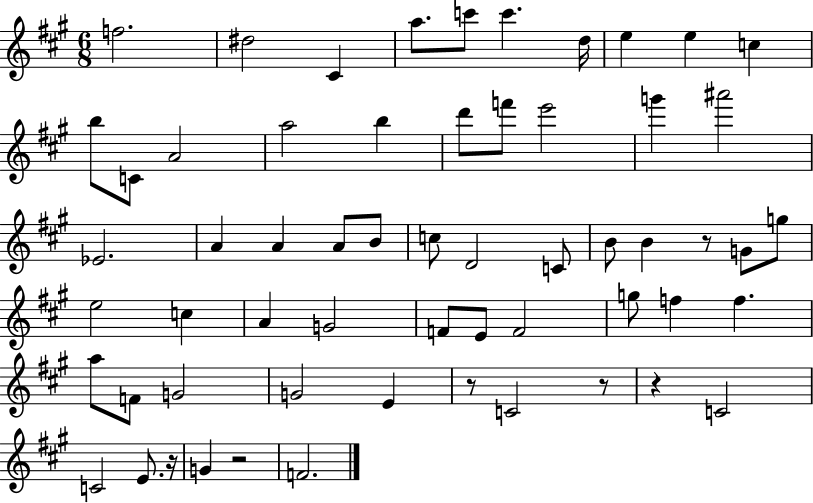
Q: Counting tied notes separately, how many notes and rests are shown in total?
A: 59